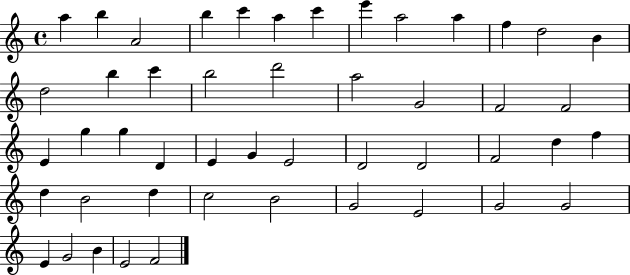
A5/q B5/q A4/h B5/q C6/q A5/q C6/q E6/q A5/h A5/q F5/q D5/h B4/q D5/h B5/q C6/q B5/h D6/h A5/h G4/h F4/h F4/h E4/q G5/q G5/q D4/q E4/q G4/q E4/h D4/h D4/h F4/h D5/q F5/q D5/q B4/h D5/q C5/h B4/h G4/h E4/h G4/h G4/h E4/q G4/h B4/q E4/h F4/h